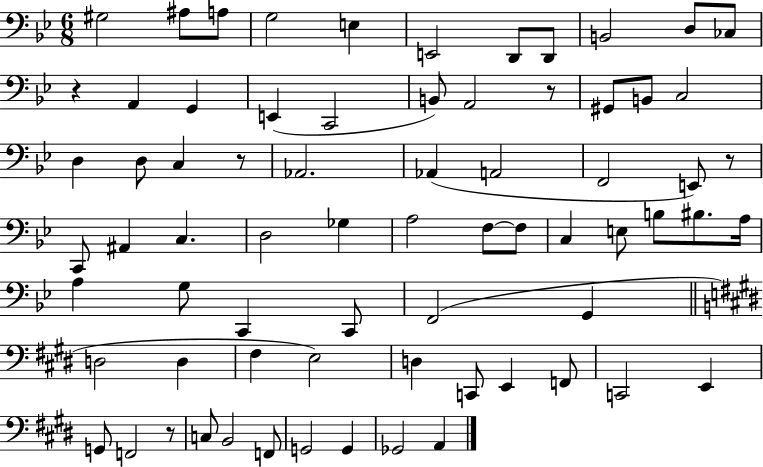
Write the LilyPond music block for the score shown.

{
  \clef bass
  \numericTimeSignature
  \time 6/8
  \key bes \major
  gis2 ais8 a8 | g2 e4 | e,2 d,8 d,8 | b,2 d8 ces8 | \break r4 a,4 g,4 | e,4( c,2 | b,8) a,2 r8 | gis,8 b,8 c2 | \break d4 d8 c4 r8 | aes,2. | aes,4( a,2 | f,2 e,8) r8 | \break c,8 ais,4 c4. | d2 ges4 | a2 f8~ f8 | c4 e8 b8 bis8. a16 | \break a4 g8 c,4 c,8 | f,2( g,4 | \bar "||" \break \key e \major d2 d4 | fis4 e2) | d4 c,8 e,4 f,8 | c,2 e,4 | \break g,8 f,2 r8 | c8 b,2 f,8 | g,2 g,4 | ges,2 a,4 | \break \bar "|."
}